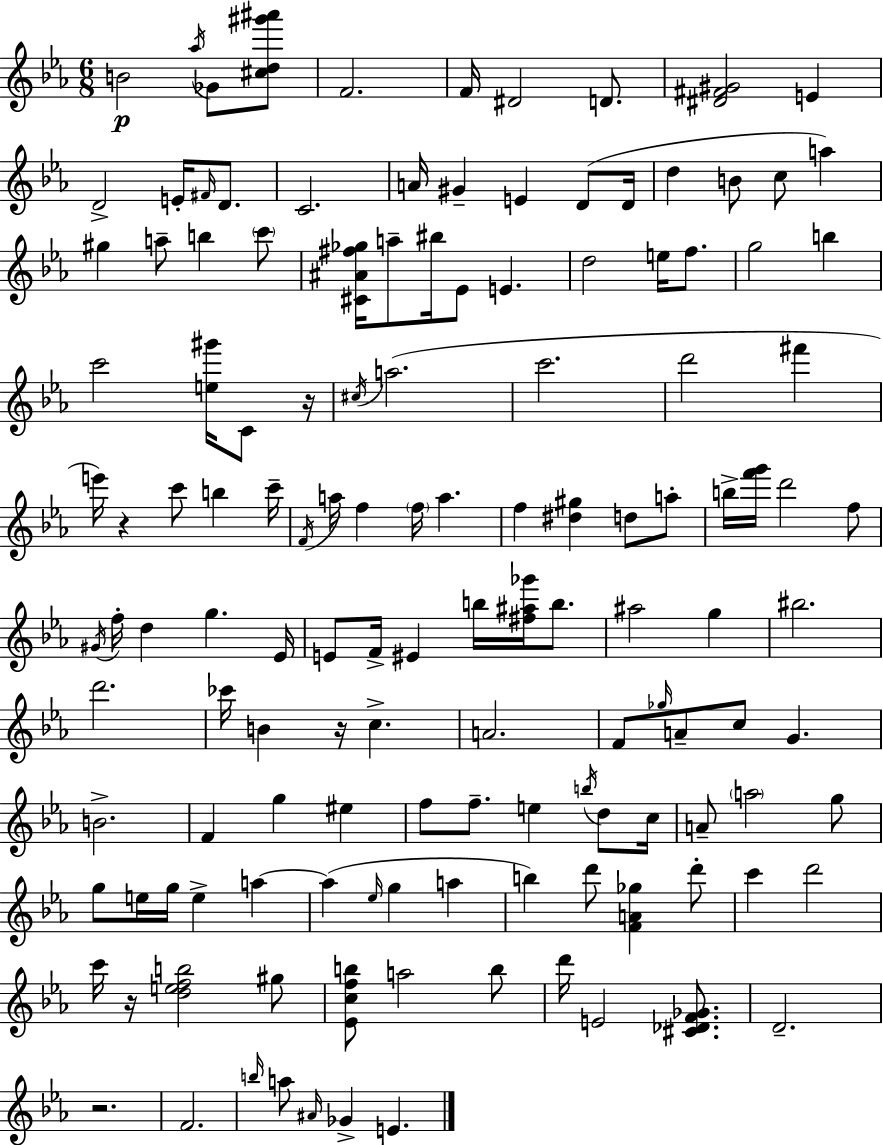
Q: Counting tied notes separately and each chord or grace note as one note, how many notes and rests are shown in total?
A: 136